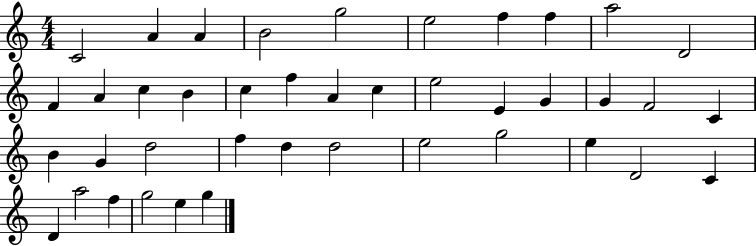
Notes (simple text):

C4/h A4/q A4/q B4/h G5/h E5/h F5/q F5/q A5/h D4/h F4/q A4/q C5/q B4/q C5/q F5/q A4/q C5/q E5/h E4/q G4/q G4/q F4/h C4/q B4/q G4/q D5/h F5/q D5/q D5/h E5/h G5/h E5/q D4/h C4/q D4/q A5/h F5/q G5/h E5/q G5/q